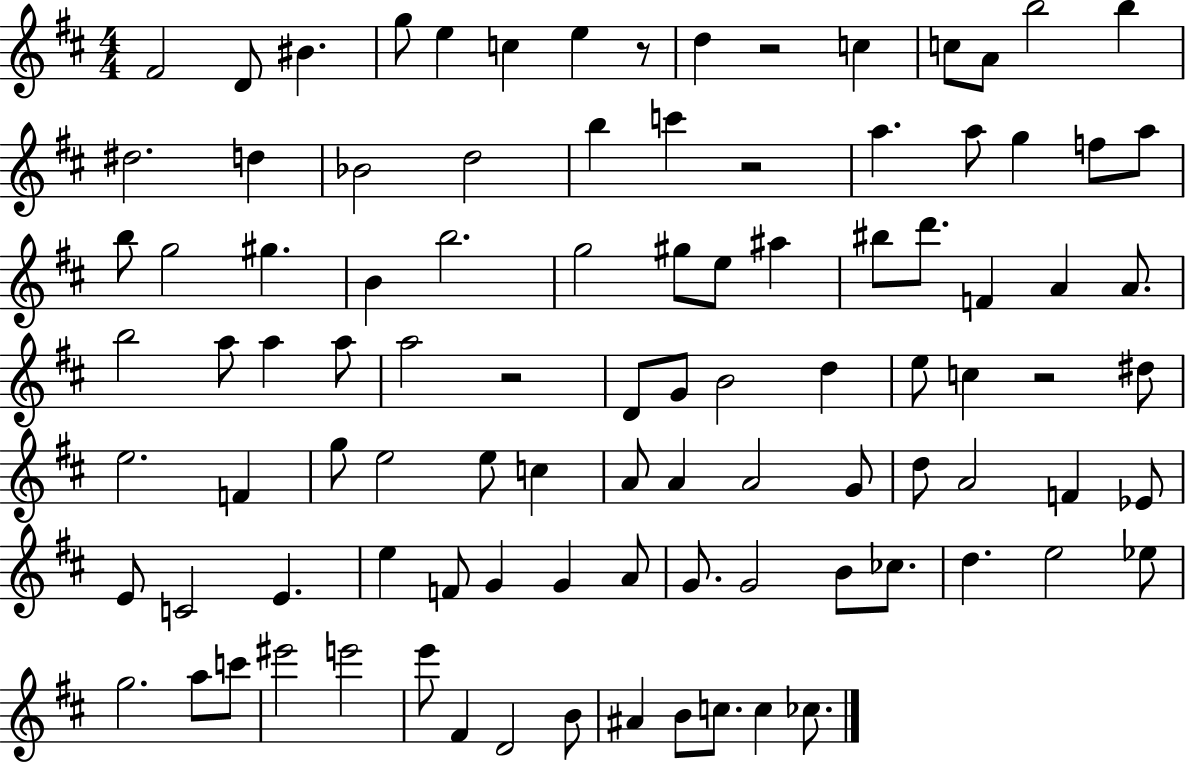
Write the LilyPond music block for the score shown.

{
  \clef treble
  \numericTimeSignature
  \time 4/4
  \key d \major
  fis'2 d'8 bis'4. | g''8 e''4 c''4 e''4 r8 | d''4 r2 c''4 | c''8 a'8 b''2 b''4 | \break dis''2. d''4 | bes'2 d''2 | b''4 c'''4 r2 | a''4. a''8 g''4 f''8 a''8 | \break b''8 g''2 gis''4. | b'4 b''2. | g''2 gis''8 e''8 ais''4 | bis''8 d'''8. f'4 a'4 a'8. | \break b''2 a''8 a''4 a''8 | a''2 r2 | d'8 g'8 b'2 d''4 | e''8 c''4 r2 dis''8 | \break e''2. f'4 | g''8 e''2 e''8 c''4 | a'8 a'4 a'2 g'8 | d''8 a'2 f'4 ees'8 | \break e'8 c'2 e'4. | e''4 f'8 g'4 g'4 a'8 | g'8. g'2 b'8 ces''8. | d''4. e''2 ees''8 | \break g''2. a''8 c'''8 | eis'''2 e'''2 | e'''8 fis'4 d'2 b'8 | ais'4 b'8 c''8. c''4 ces''8. | \break \bar "|."
}